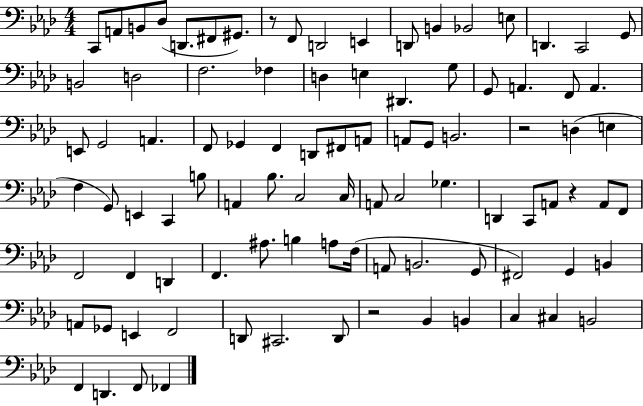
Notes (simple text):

C2/e A2/e B2/e Db3/e D2/e. F#2/e G#2/e. R/e F2/e D2/h E2/q D2/e B2/q Bb2/h E3/e D2/q. C2/h G2/e B2/h D3/h F3/h. Fb3/q D3/q E3/q D#2/q. G3/e G2/e A2/q. F2/e A2/q. E2/e G2/h A2/q. F2/e Gb2/q F2/q D2/e F#2/e A2/e A2/e G2/e B2/h. R/h D3/q E3/q F3/q G2/e E2/q C2/q B3/e A2/q Bb3/e. C3/h C3/s A2/e C3/h Gb3/q. D2/q C2/e A2/e R/q A2/e F2/e F2/h F2/q D2/q F2/q. A#3/e. B3/q A3/e F3/s A2/e B2/h. G2/e F#2/h G2/q B2/q A2/e Gb2/e E2/q F2/h D2/e C#2/h. D2/e R/h Bb2/q B2/q C3/q C#3/q B2/h F2/q D2/q. F2/e Fb2/q